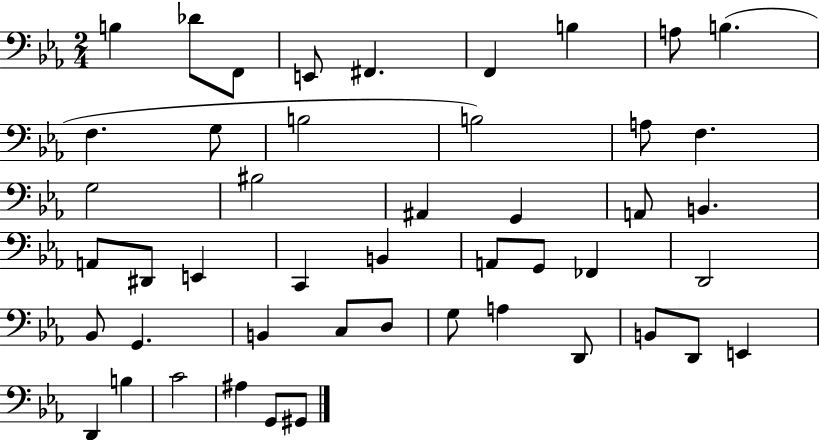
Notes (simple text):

B3/q Db4/e F2/e E2/e F#2/q. F2/q B3/q A3/e B3/q. F3/q. G3/e B3/h B3/h A3/e F3/q. G3/h B#3/h A#2/q G2/q A2/e B2/q. A2/e D#2/e E2/q C2/q B2/q A2/e G2/e Fb2/q D2/h Bb2/e G2/q. B2/q C3/e D3/e G3/e A3/q D2/e B2/e D2/e E2/q D2/q B3/q C4/h A#3/q G2/e G#2/e